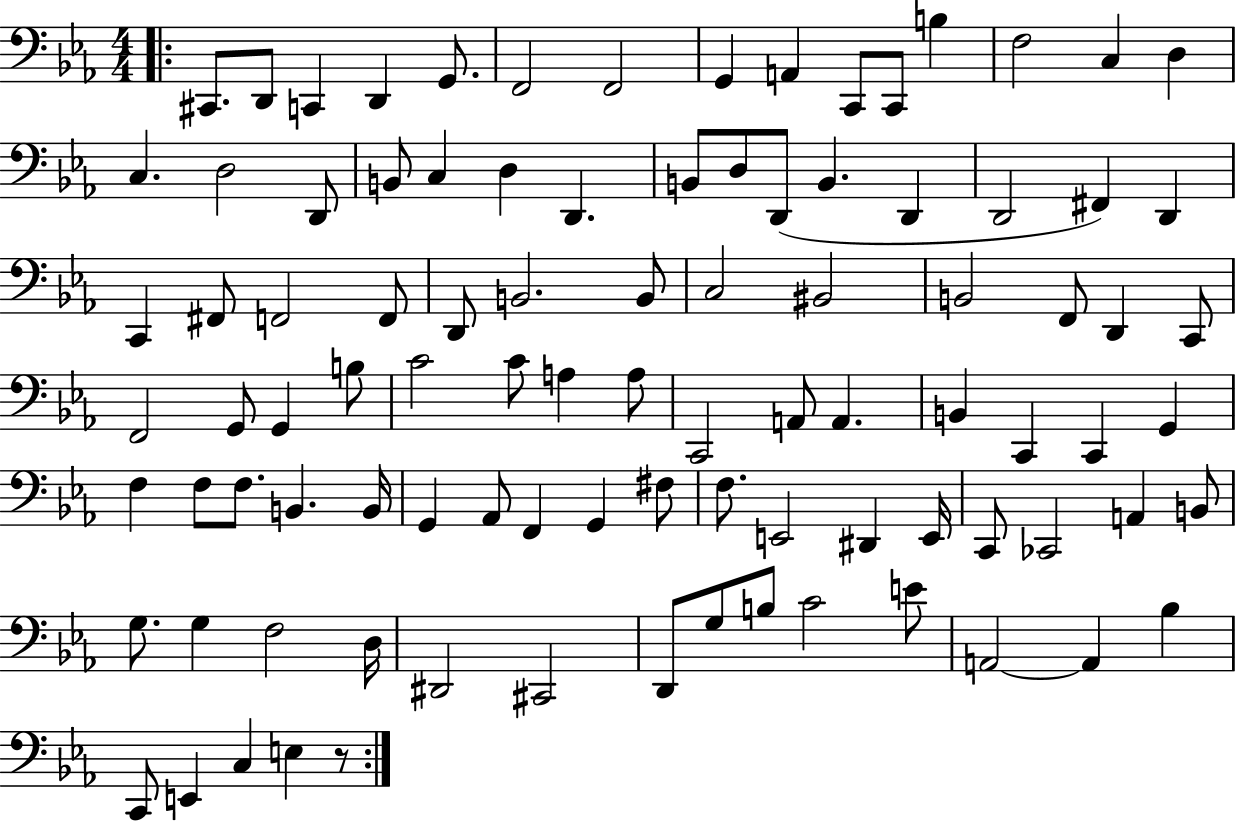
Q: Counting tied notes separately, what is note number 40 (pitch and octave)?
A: B2